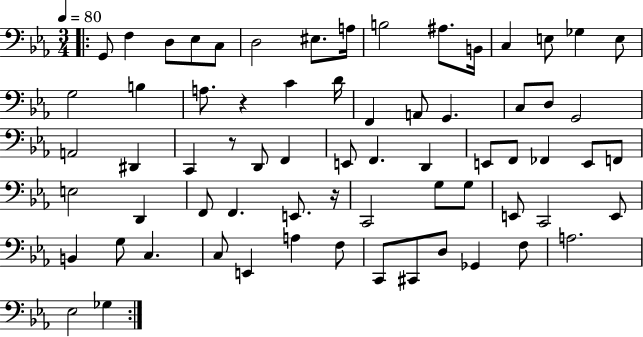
{
  \clef bass
  \numericTimeSignature
  \time 3/4
  \key ees \major
  \tempo 4 = 80
  \repeat volta 2 { \bar ".|:" g,8 f4 d8 ees8 c8 | d2 eis8. a16 | b2 ais8. b,16 | c4 e8 ges4 e8 | \break g2 b4 | a8. r4 c'4 d'16 | f,4 a,8 g,4. | c8 d8 g,2 | \break a,2 dis,4 | c,4 r8 d,8 f,4 | e,8 f,4. d,4 | e,8 f,8 fes,4 e,8 f,8 | \break e2 d,4 | f,8 f,4. e,8. r16 | c,2 g8 g8 | e,8 c,2 e,8 | \break b,4 g8 c4. | c8 e,4 a4 f8 | c,8 cis,8 d8 ges,4 f8 | a2. | \break ees2 ges4 | }
}